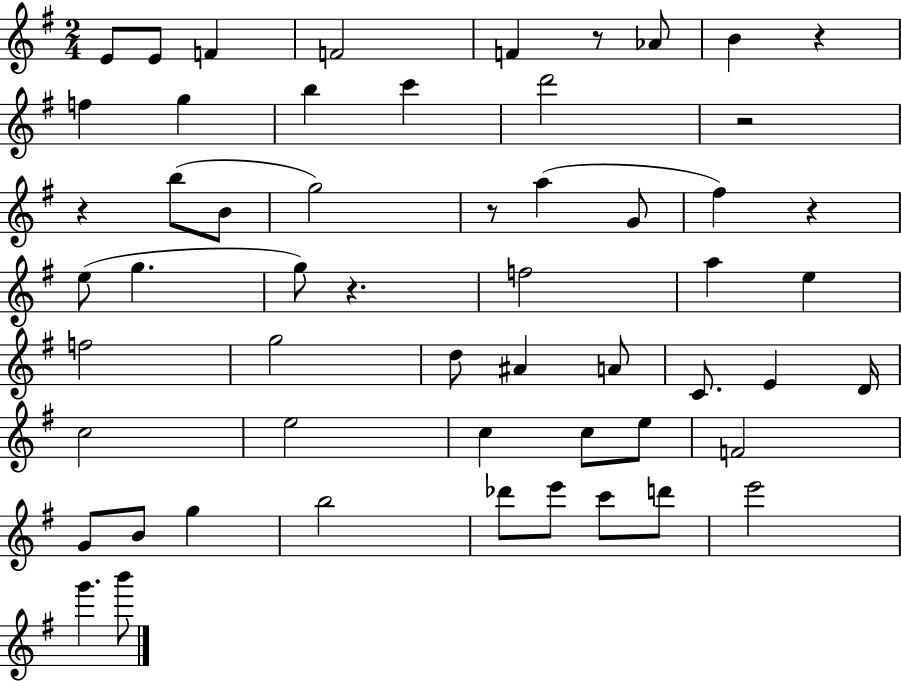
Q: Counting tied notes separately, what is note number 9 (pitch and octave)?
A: G5